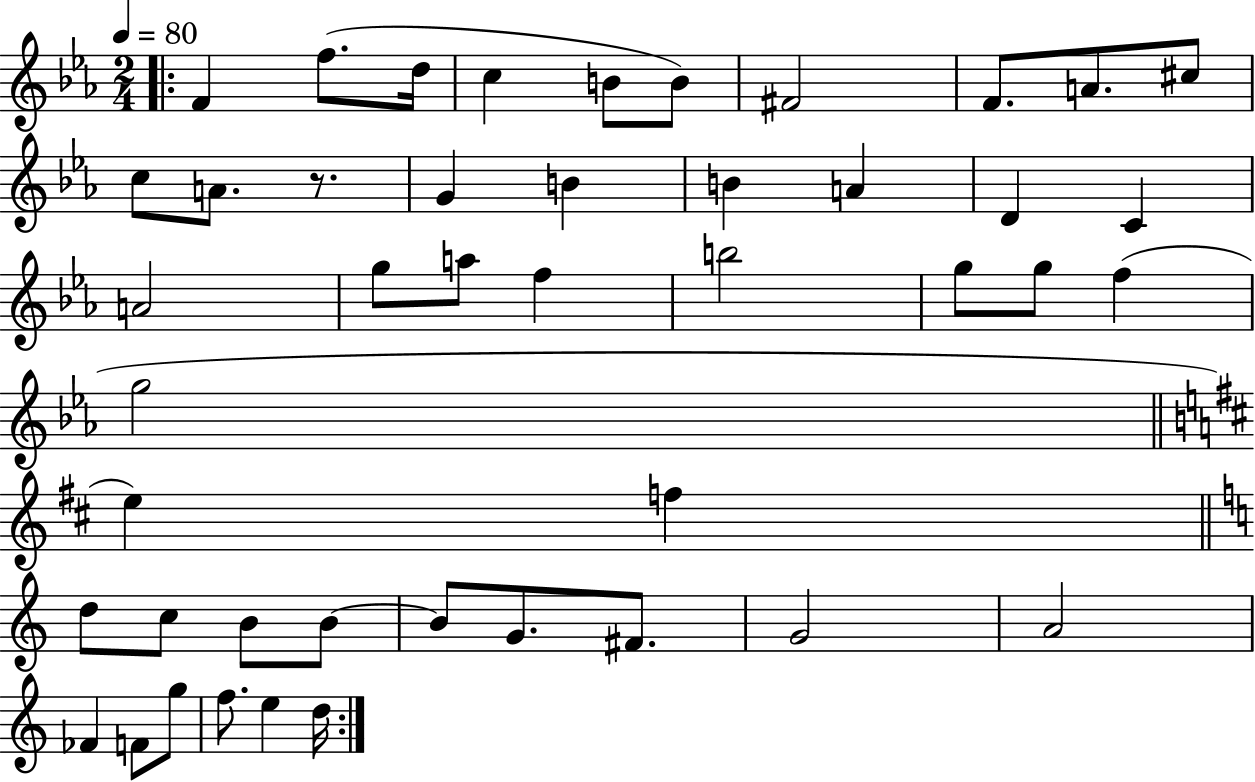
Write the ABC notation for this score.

X:1
T:
M:2/4
L:1/8
Q:1/4=80
K:Eb
|: F2 (f3/2 d/2 | c2 =B =B) | ^F4 | F3/2 =A3/2 ^c |
c =A3/2 z3/2 | G2 =B2 | =B2 =A2 | D2 C2 |
=A4 | g =a f2 | =b4 | g g (f2 |
g4 ||
K:D
e2) =f2 ||
K:Am
d c B B- | B G3/2 ^F3/2 | G4 | A4 |
_F2 =F g | f3/2 e2 d/2 :|